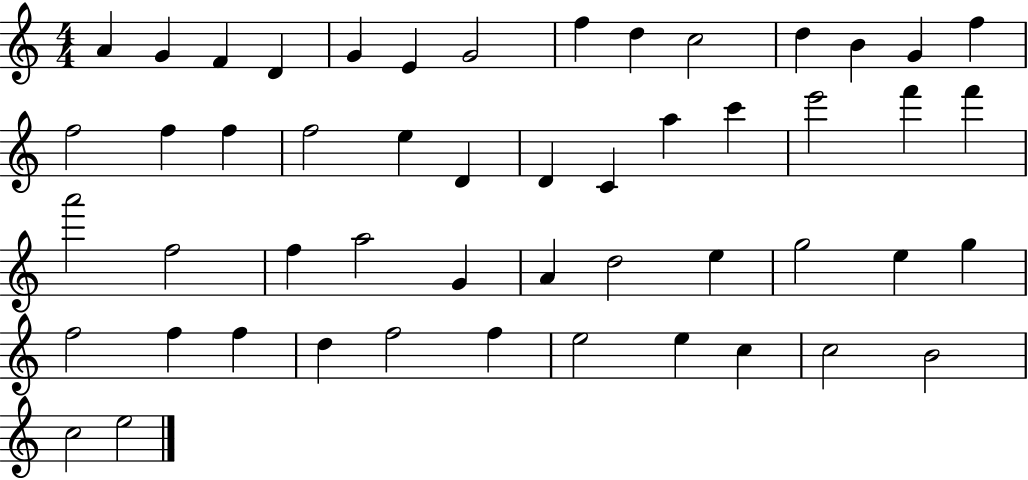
X:1
T:
M:4/4
L:1/8
K:C
A2 G2 F2 D2 | G2 E2 G4 | f2 d2 c4 | d2 B2 G2 f2 |
f4 f2 f2 | f4 e2 D2 | D2 C2 a2 c'2 | e'4 f'2 f'2 |
a'4 f4 | f2 a4 G2 | A2 d4 e2 | g4 e2 g2 |
f4 f2 f2 | d2 f4 f2 | e4 e2 c2 | c4 B4 |
c4 e4 |]